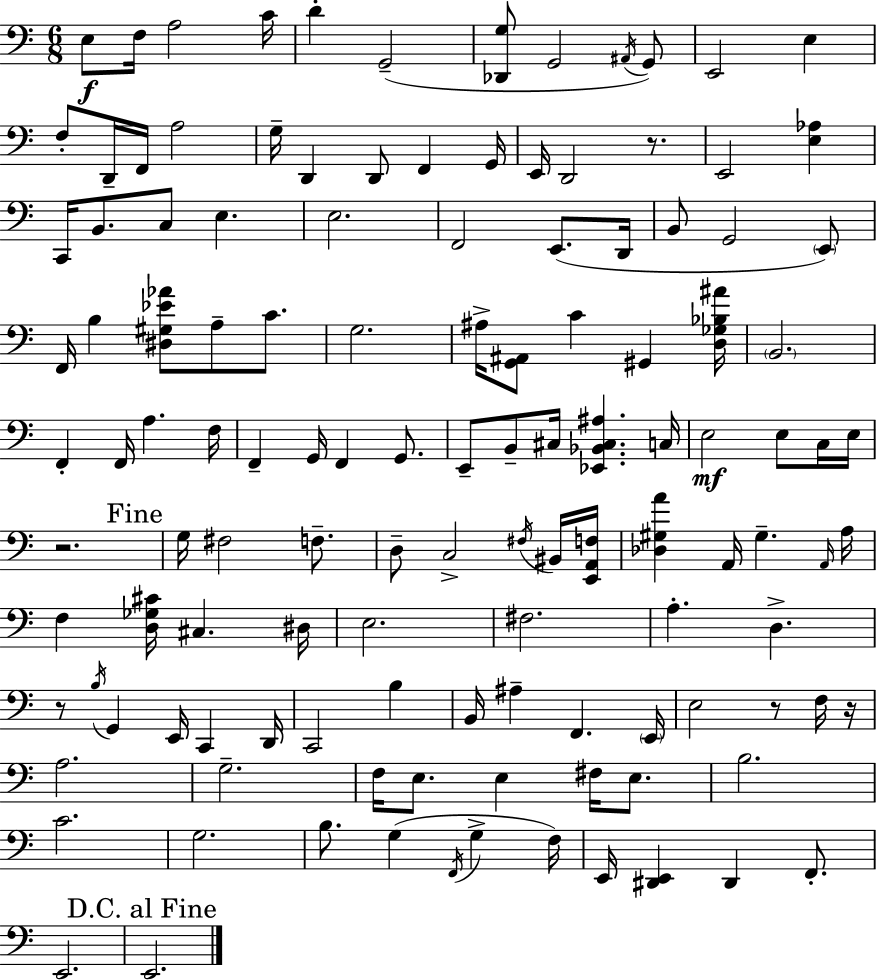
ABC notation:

X:1
T:
M:6/8
L:1/8
K:Am clef=bass
!f!E, F,/2 A,4 C/2 | .D2 (!tenuto!G,,4 | [_D,,G,] G,,4 {/^A,,/2} G,,) | E,,4 E,2 |
.F, !tenuto!D,,/2 F,,/2 A,4 | !tenuto!G,/2 D,,2 D,, F,,2 G,,/2 | E,,/2 D,,4 z3/2 | E,,4 [E,_A,]2 |
C,,/2 B,,3/2 C, E,3 | E,6 | F,,4 (E,,3/2 D,,/2 | B,, G,,4 E,,) |
F,,/2 B,2 [^D,^G,_E_A] !tenuto!=A, C3/2 | G,6 | !accent!^A,/2 [G,,^A,,] C2 ^G,,2 [D,_G,_B,^A]/2 | B,,6 |
.F,,2 F,,/2 A,3 F,/2 | !tenuto!F,,2 G,,/2 F,,2 G,,3/2 | !tenuto!E,, !tenuto!B,, ^C,/2 [_E,,_B,,^C,^A,]3 =C,/2 | !mf!E,4 E, C,/2 E,/2 |
z6 "^Fine"| G,/2 ^F,4 !tenuto!=F,3/2 | !tenuto!D, !accent!C,4 {/^F,/2} ^B,,/2 [E,,A,,=F,]/2 | [_D,^G,A]2 A,,/2 !tenuto!^G,3 {A,,/2} A,/2 |
F,2 [D,_G,^C]/2 ^C,3 ^D,/2 | E,6 | ^F,6 | .A,3 !accent!D,3 |
z {/B,/2} G,,2 E,,/2 C,,2 D,,/2 | C,,4 B,2 | B,,/2 !tenuto!^A,2 F,,3 E,,/2 | E,4 z F,/2 z/2 |
A,6 | !tenuto!G,6 | F,/2 E,3/2 E,2 ^F,/2 E,3/2 | B,6 |
C6 | G,6 | B,3/2 (G,2 {/F,,/2} !accent!G,2 F,/2) | E,,/2 [^D,,E,,]2 ^D,,2 .F,,3/2 |
E,,6 | E,,6 "^D.C. al Fine"|]